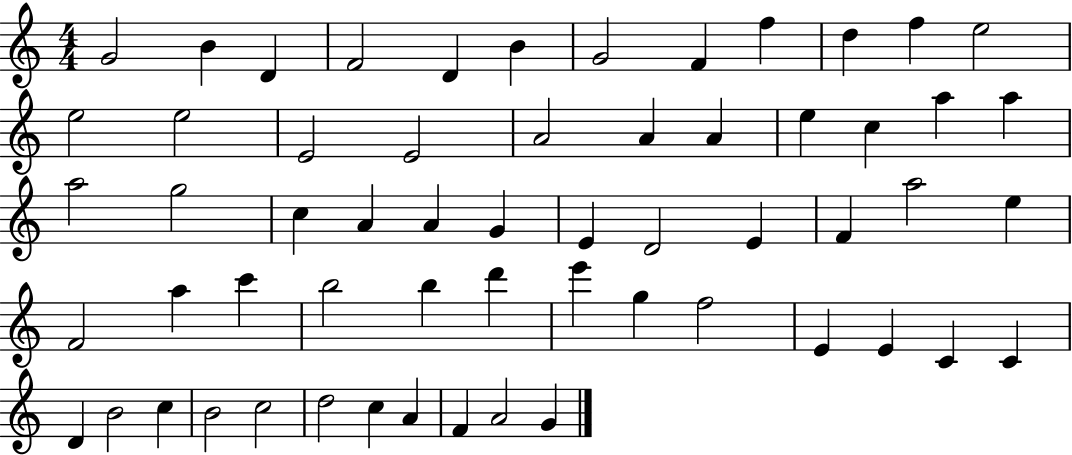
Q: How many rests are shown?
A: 0